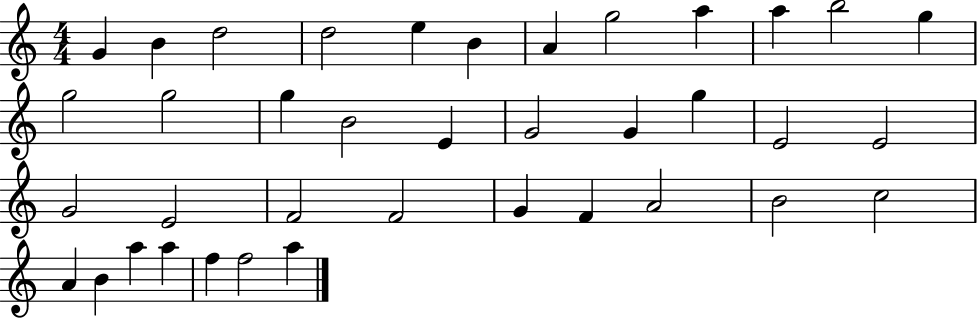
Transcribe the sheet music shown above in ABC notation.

X:1
T:
M:4/4
L:1/8
K:C
G2 B2 d4 | d4 e2 B2 | A2 g4 a2 | a2 b4 g2 |
g4 g4 | g2 B4 E2 | G4 G2 g2 | E4 E4 |
G4 E4 | F4 F4 | G2 F2 A4 | B4 c4 |
A2 B2 a2 a2 | f2 f4 a2 |]